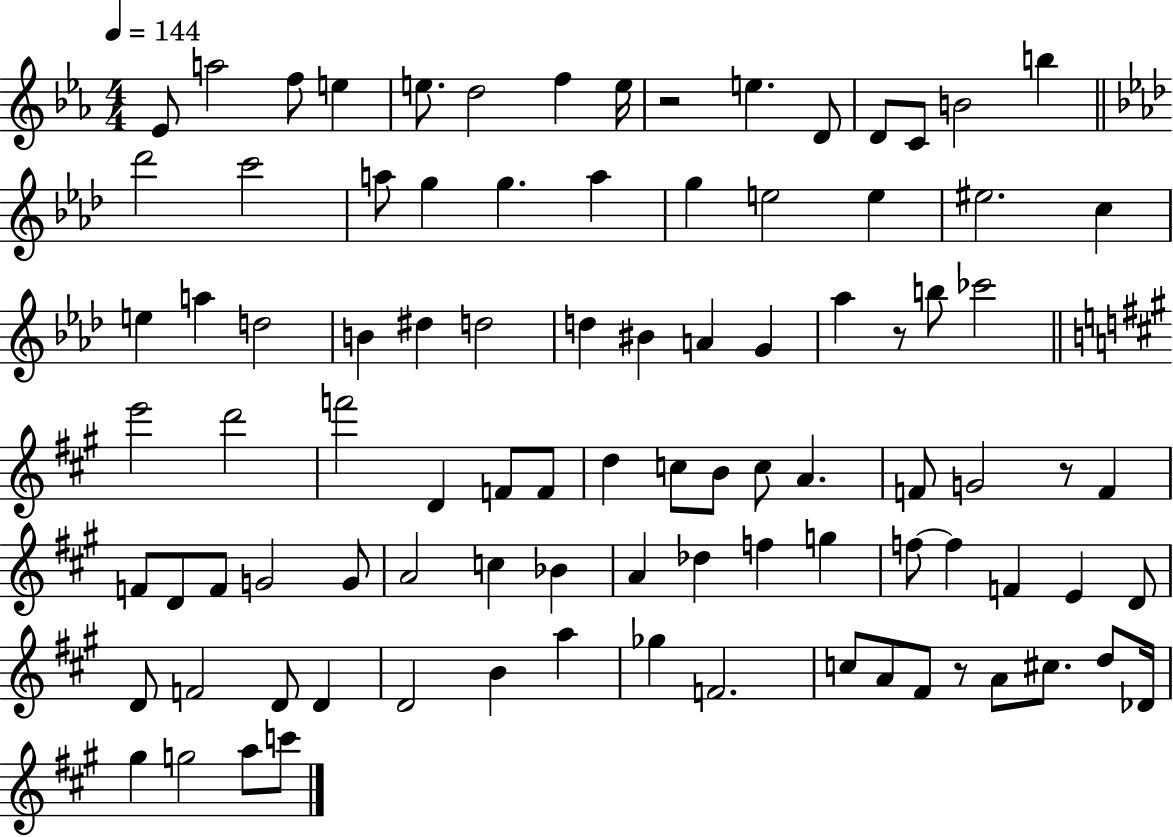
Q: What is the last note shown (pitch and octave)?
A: C6